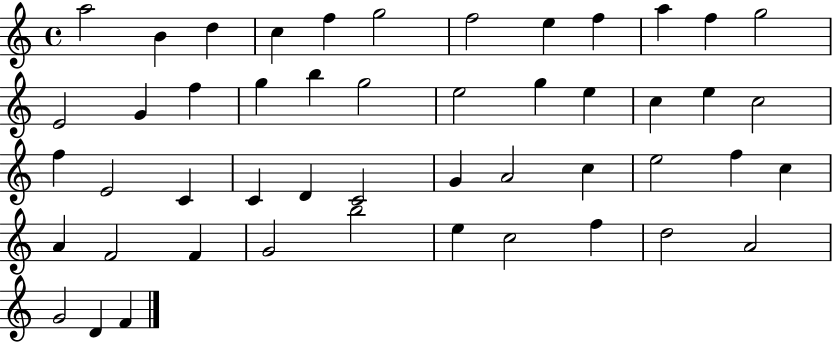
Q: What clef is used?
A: treble